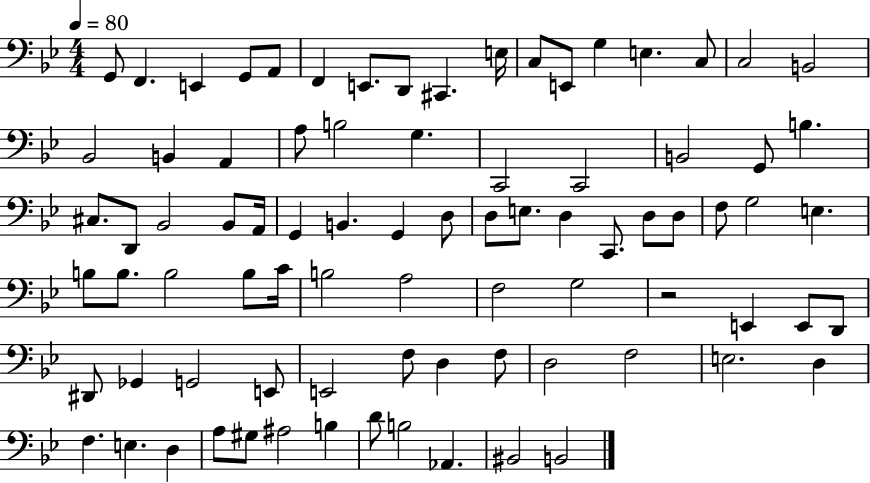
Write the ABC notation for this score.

X:1
T:
M:4/4
L:1/8
Q:1/4=80
K:Bb clef=bass
G,, F,,3 =E,,2 G,, A,, | F,,2 =E,,3/2 D,, ^C,,3 =E,/2 | C, =E,, G,2 =E,3 C, | C,4 =B,,4 |
B,,4 =B,,2 A,,2 | A, =B,4 G,3 | C,,4 C,,4 | =B,,4 G,, =B,3 |
^C,3/2 D,, B,,4 B,, A,,/2 | G,,2 =B,,3 G,,2 D, | D, =E,3/2 D,2 C,,3/2 D, D, | F, G,4 =E,3 |
=B, =B,3/2 =B,4 =B, C/2 | =B,4 A,4 | F,4 G,4 | z4 =E,,2 =E,, D,, |
^D,, _G,,2 =G,,4 =E,, | =E,,4 F, D,2 F, | D,4 F,4 | =E,6 D,2 |
F,3 =E,3 D,2 | A, ^G, ^A,4 =B,2 | D =B,4 _A,,3 | ^B,,4 =B,,4 |]